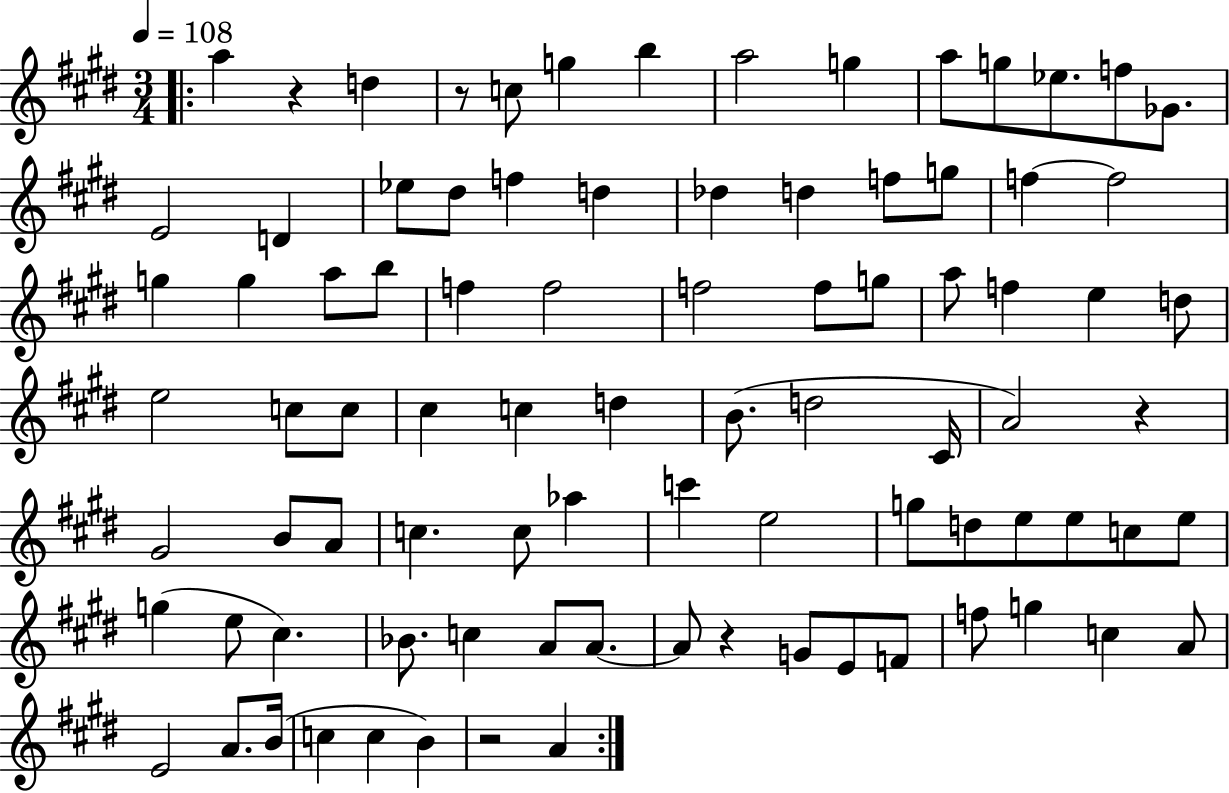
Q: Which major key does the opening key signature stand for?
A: E major